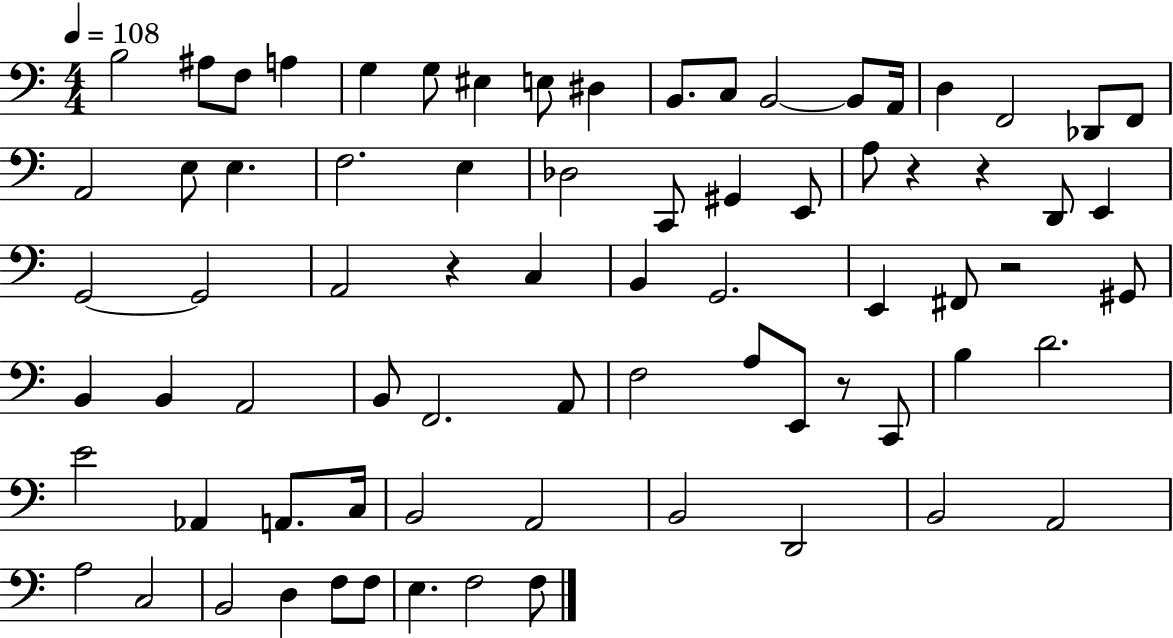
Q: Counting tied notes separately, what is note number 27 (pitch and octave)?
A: E2